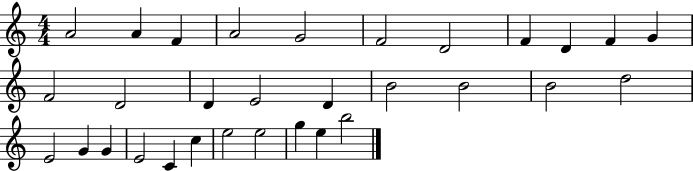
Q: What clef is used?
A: treble